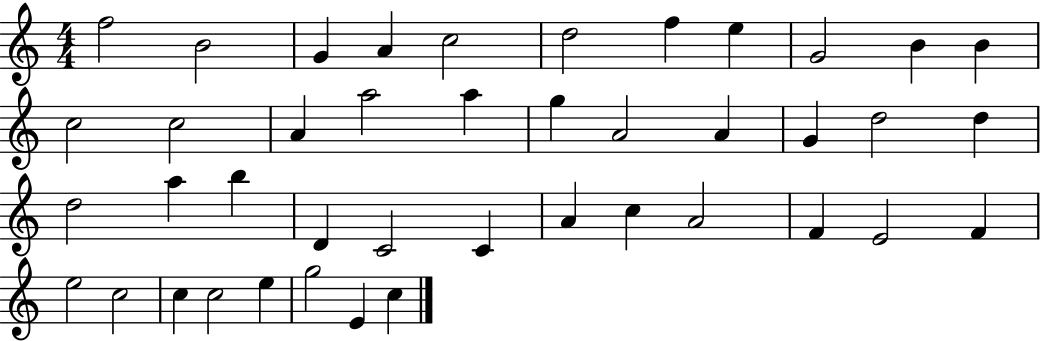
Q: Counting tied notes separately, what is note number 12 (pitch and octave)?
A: C5